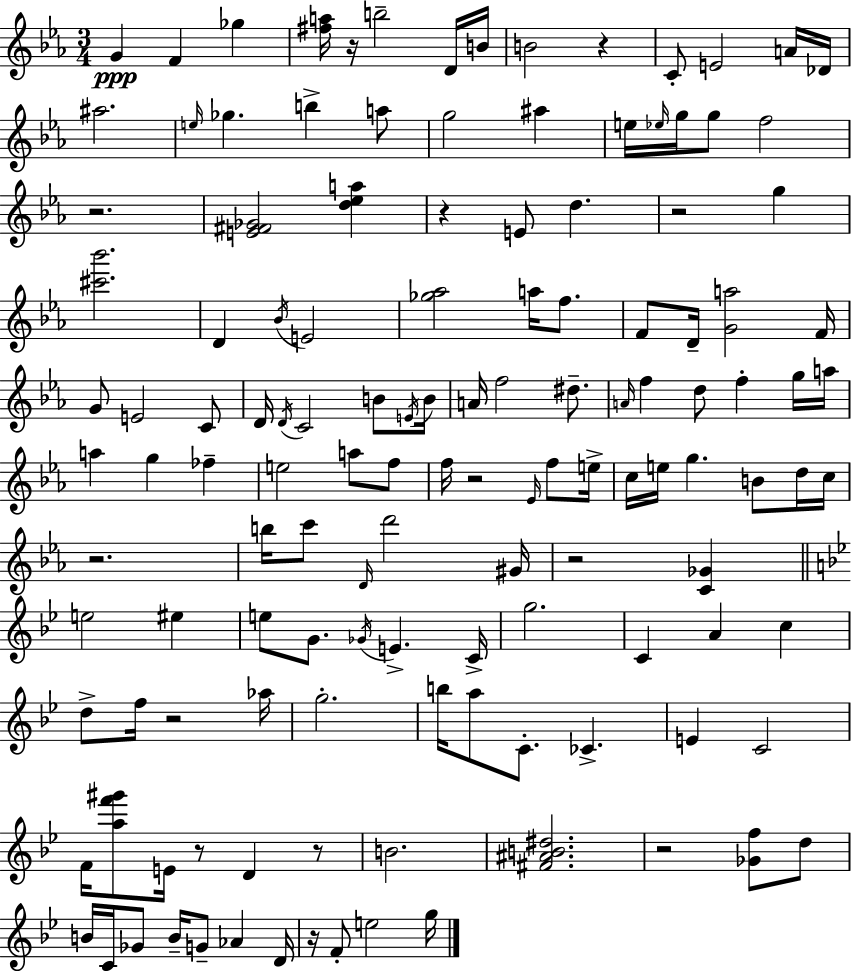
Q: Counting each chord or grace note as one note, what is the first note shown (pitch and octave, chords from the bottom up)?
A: G4